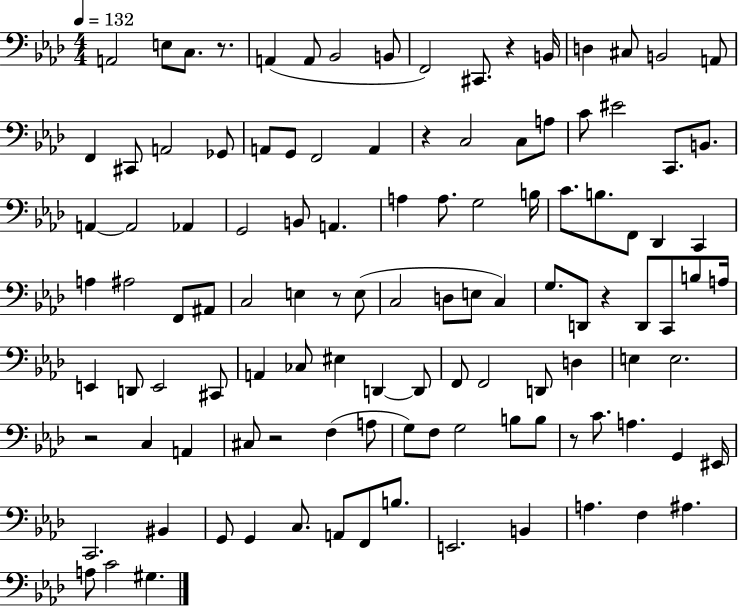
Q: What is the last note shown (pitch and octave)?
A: G#3